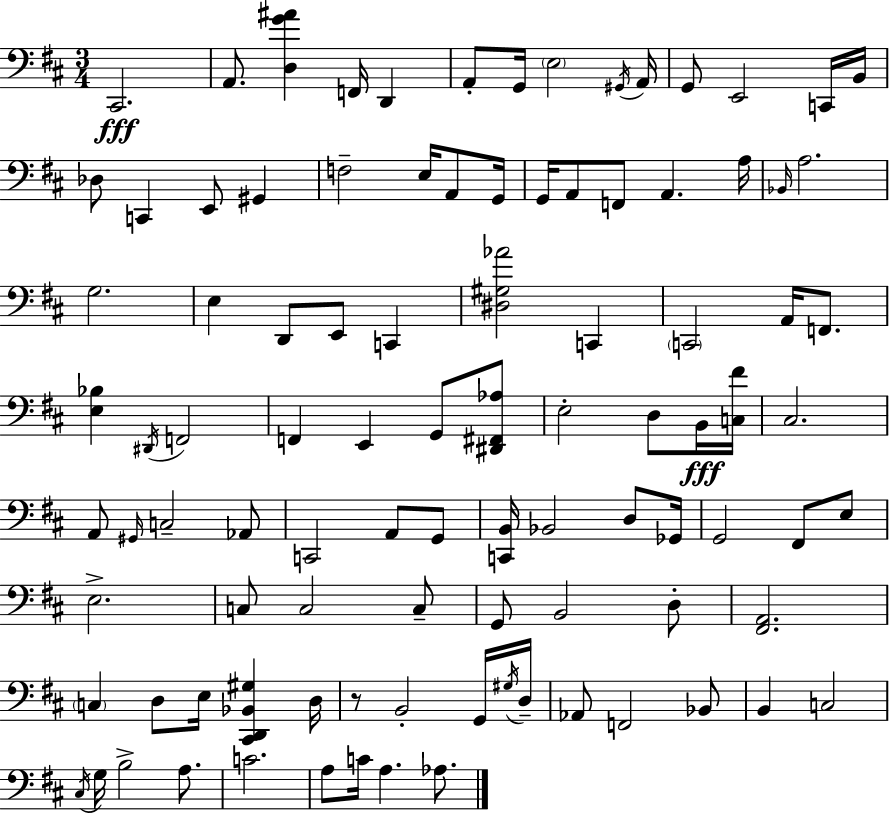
{
  \clef bass
  \numericTimeSignature
  \time 3/4
  \key d \major
  cis,2.\fff | a,8. <d g' ais'>4 f,16 d,4 | a,8-. g,16 \parenthesize e2 \acciaccatura { gis,16 } a,16 | g,8 e,2 c,16 b,16 | \break des8 c,4 e,8 gis,4 | f2-- e16 a,8 g,16 | g,16 a,8 f,8 a,4. a16 | \grace { bes,16 } a2. | \break g2. | e4 d,8 e,8 c,4 | <dis gis aes'>2 c,4 | \parenthesize c,2 a,16 f,8. | \break <e bes>4 \acciaccatura { dis,16 } f,2 | f,4 e,4 g,8 <dis, fis, aes>8 | e2-. d8 b,16\fff <c fis'>16 | cis2. | \break a,8 \grace { gis,16 } c2-- aes,8 | c,2 a,8 g,8 | <c, b,>16 bes,2 d8 ges,16 | g,2 fis,8 e8 | \break e2.-> | c8 c2 c8-- | g,8 b,2 d8-. | <fis, a,>2. | \break \parenthesize c4 d8 e16 <cis, d, bes, gis>4 d16 | r8 b,2-. g,16 \acciaccatura { gis16 } d16-- | aes,8 f,2 bes,8 | b,4 c2 | \break \acciaccatura { cis16 } g16 b2-> a8. | c'2. | a8 c'16 a4. aes8. | \bar "|."
}